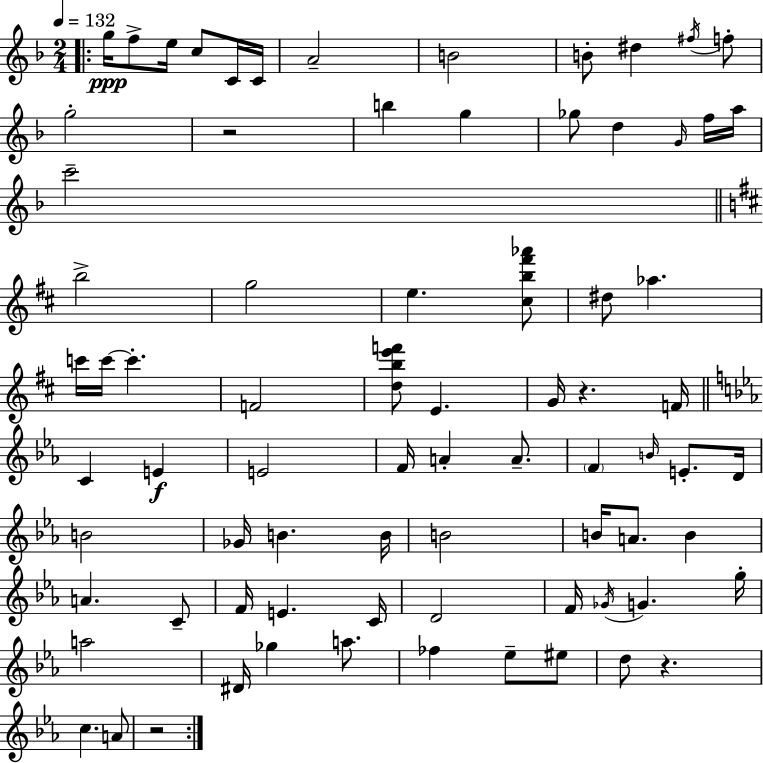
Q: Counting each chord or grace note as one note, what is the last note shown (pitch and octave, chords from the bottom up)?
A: A4